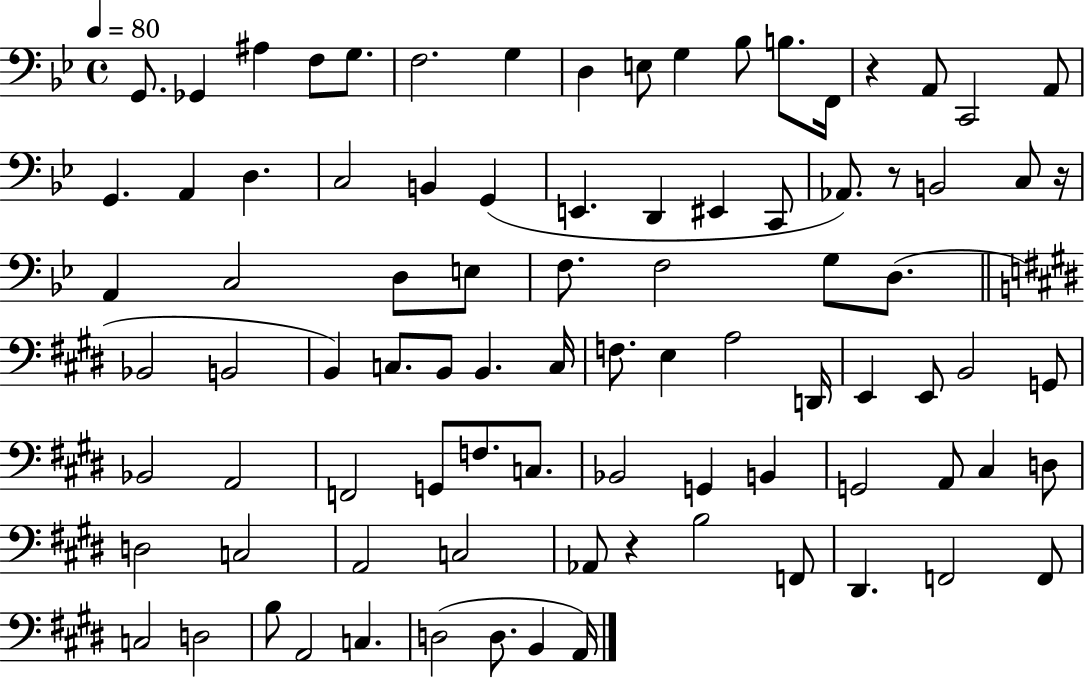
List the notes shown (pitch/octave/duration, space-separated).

G2/e. Gb2/q A#3/q F3/e G3/e. F3/h. G3/q D3/q E3/e G3/q Bb3/e B3/e. F2/s R/q A2/e C2/h A2/e G2/q. A2/q D3/q. C3/h B2/q G2/q E2/q. D2/q E#2/q C2/e Ab2/e. R/e B2/h C3/e R/s A2/q C3/h D3/e E3/e F3/e. F3/h G3/e D3/e. Bb2/h B2/h B2/q C3/e. B2/e B2/q. C3/s F3/e. E3/q A3/h D2/s E2/q E2/e B2/h G2/e Bb2/h A2/h F2/h G2/e F3/e. C3/e. Bb2/h G2/q B2/q G2/h A2/e C#3/q D3/e D3/h C3/h A2/h C3/h Ab2/e R/q B3/h F2/e D#2/q. F2/h F2/e C3/h D3/h B3/e A2/h C3/q. D3/h D3/e. B2/q A2/s